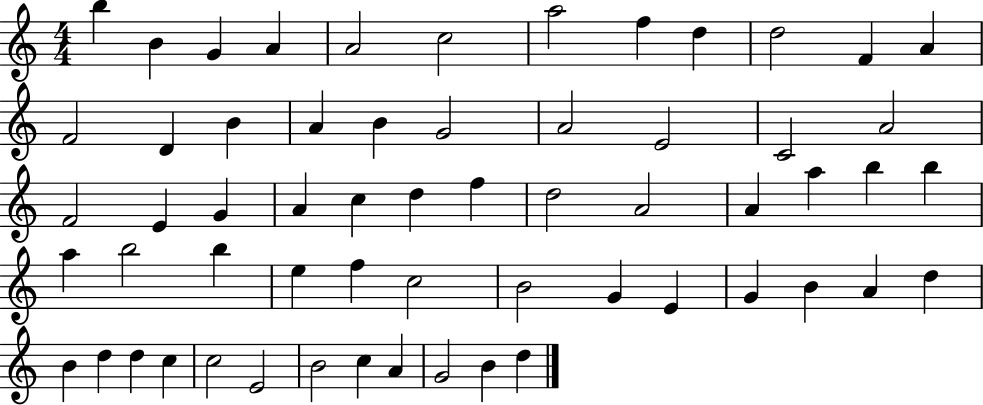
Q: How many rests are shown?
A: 0